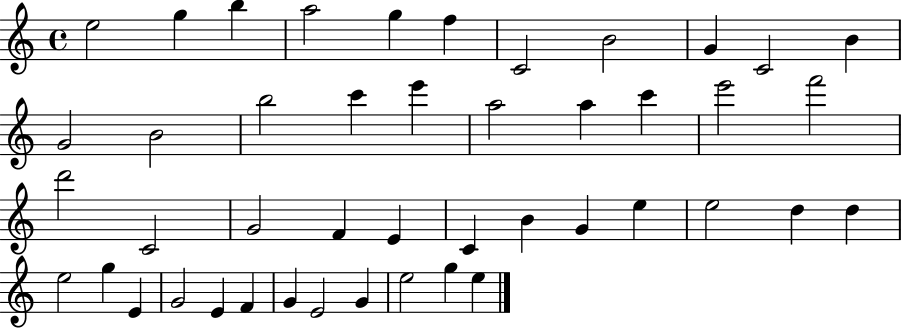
{
  \clef treble
  \time 4/4
  \defaultTimeSignature
  \key c \major
  e''2 g''4 b''4 | a''2 g''4 f''4 | c'2 b'2 | g'4 c'2 b'4 | \break g'2 b'2 | b''2 c'''4 e'''4 | a''2 a''4 c'''4 | e'''2 f'''2 | \break d'''2 c'2 | g'2 f'4 e'4 | c'4 b'4 g'4 e''4 | e''2 d''4 d''4 | \break e''2 g''4 e'4 | g'2 e'4 f'4 | g'4 e'2 g'4 | e''2 g''4 e''4 | \break \bar "|."
}